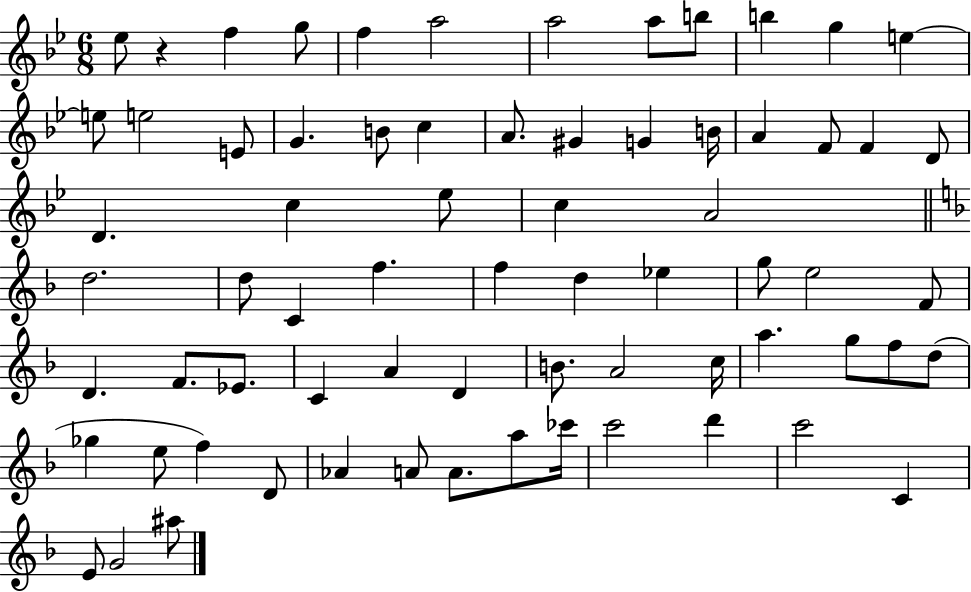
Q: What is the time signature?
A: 6/8